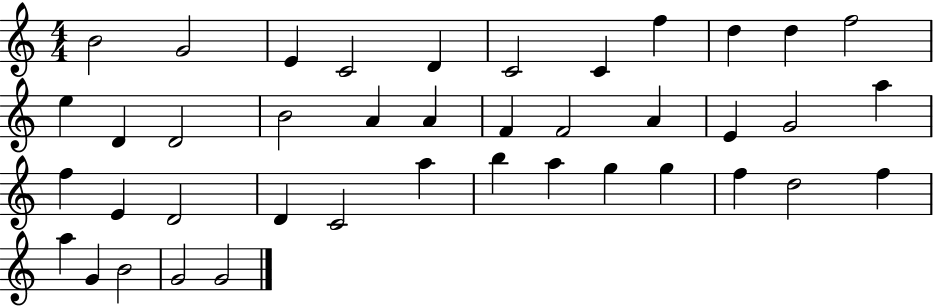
{
  \clef treble
  \numericTimeSignature
  \time 4/4
  \key c \major
  b'2 g'2 | e'4 c'2 d'4 | c'2 c'4 f''4 | d''4 d''4 f''2 | \break e''4 d'4 d'2 | b'2 a'4 a'4 | f'4 f'2 a'4 | e'4 g'2 a''4 | \break f''4 e'4 d'2 | d'4 c'2 a''4 | b''4 a''4 g''4 g''4 | f''4 d''2 f''4 | \break a''4 g'4 b'2 | g'2 g'2 | \bar "|."
}